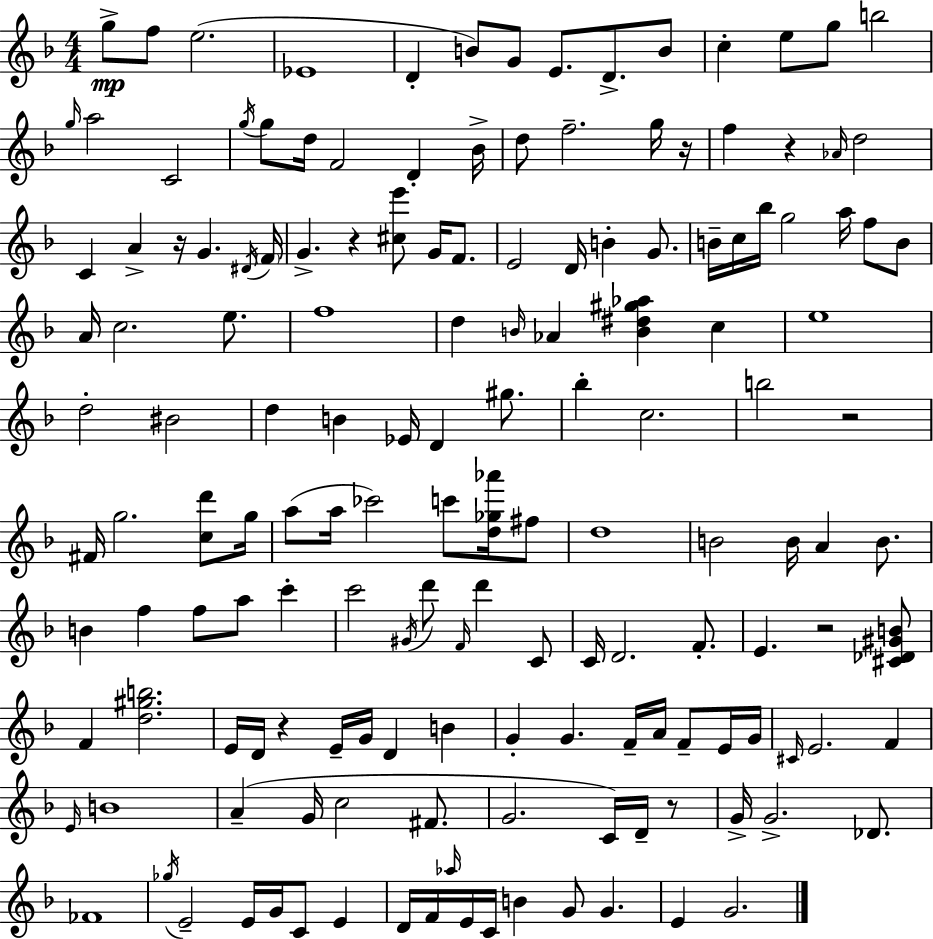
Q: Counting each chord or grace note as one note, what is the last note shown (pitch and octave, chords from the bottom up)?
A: G4